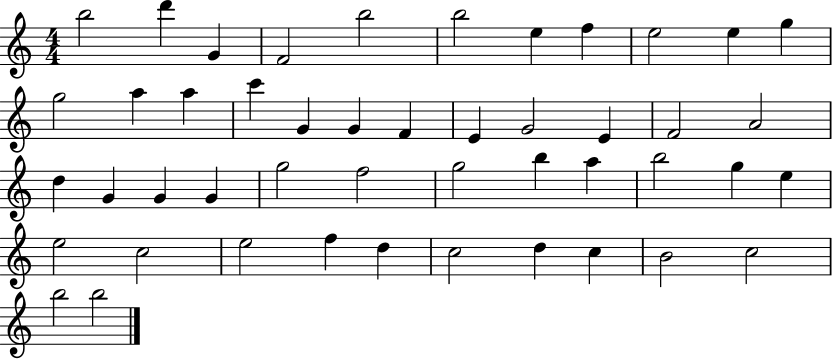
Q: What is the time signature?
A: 4/4